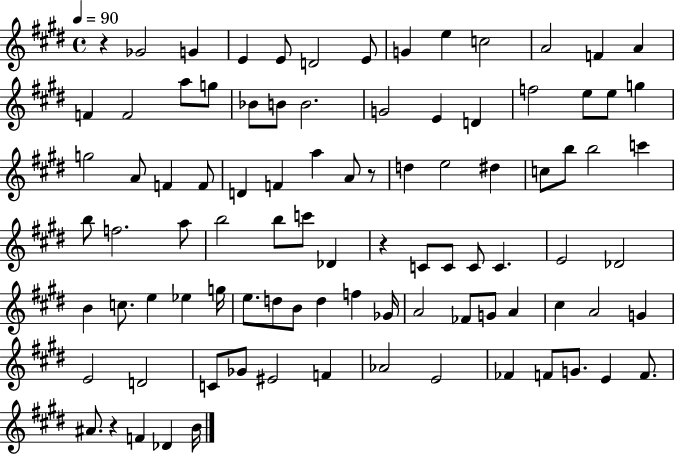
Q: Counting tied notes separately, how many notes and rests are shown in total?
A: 93